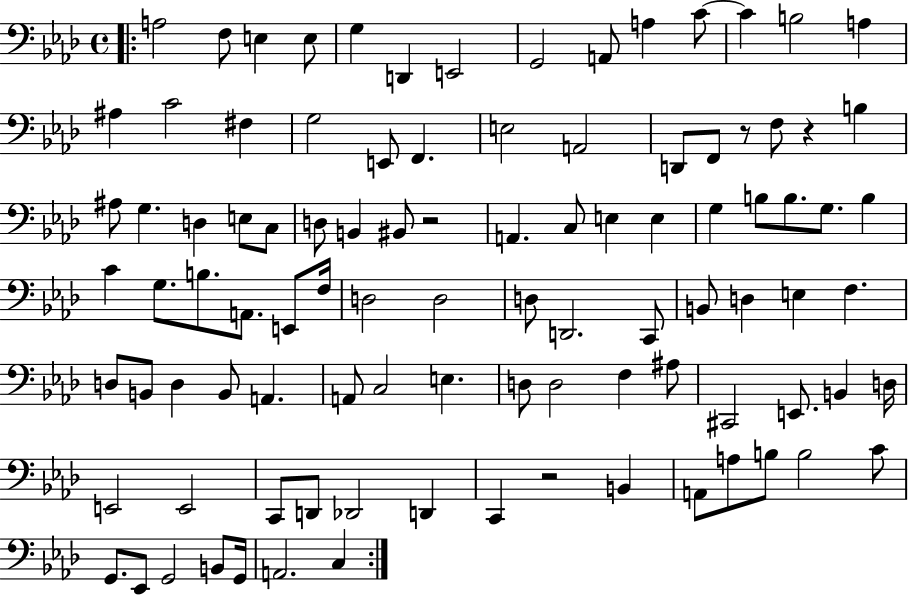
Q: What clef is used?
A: bass